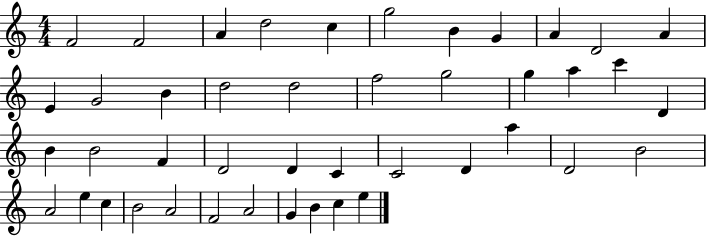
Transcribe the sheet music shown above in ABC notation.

X:1
T:
M:4/4
L:1/8
K:C
F4 F4 | A2 d4 c2 | g4 B2 G2 | A2 D4 A2 |
E2 G4 B2 | d4 d4 | f4 g4 | g2 a2 c'2 D2 |
B2 B4 F2 | D4 D2 C2 | C4 D2 a2 | D4 B4 |
A4 e2 c2 | B4 A4 | F4 A4 | G2 B2 c2 e2 |]